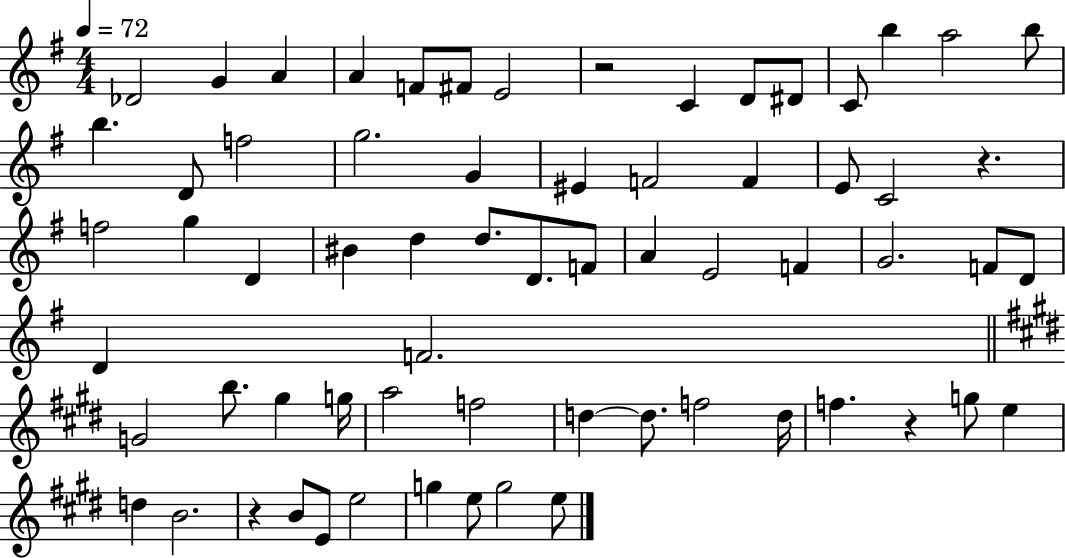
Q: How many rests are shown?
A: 4